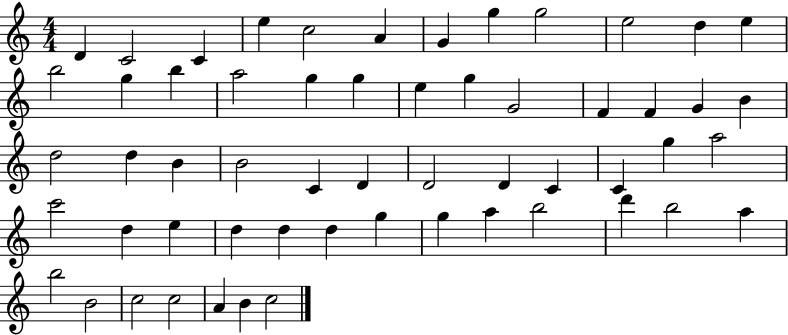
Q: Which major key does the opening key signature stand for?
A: C major